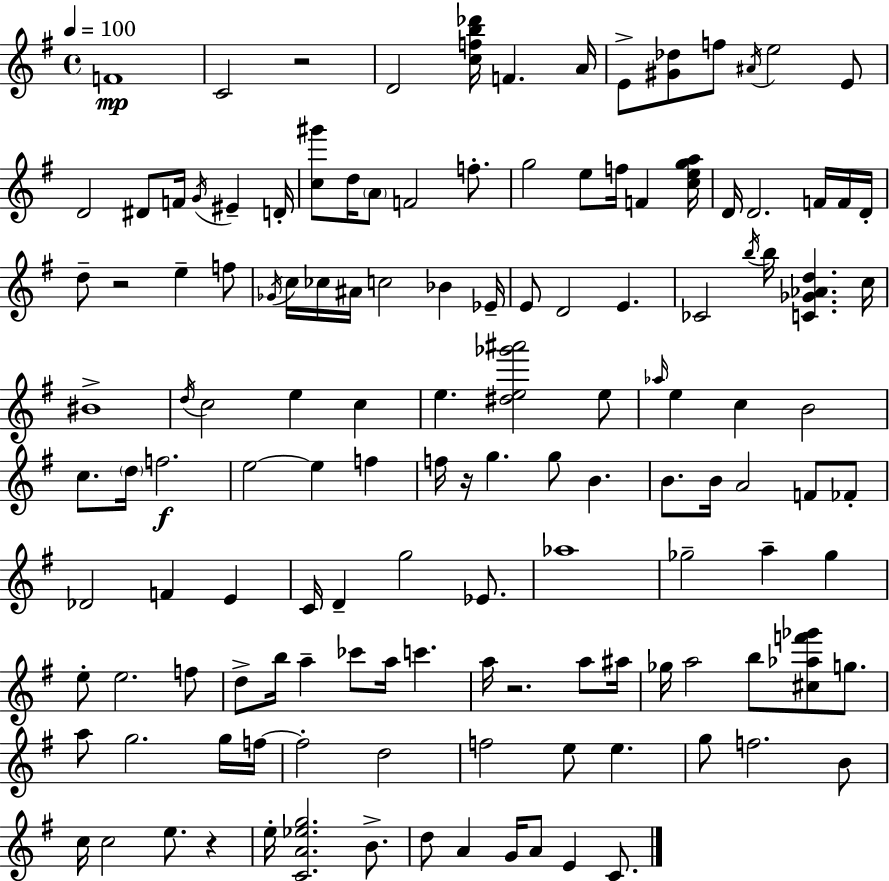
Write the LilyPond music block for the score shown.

{
  \clef treble
  \time 4/4
  \defaultTimeSignature
  \key e \minor
  \tempo 4 = 100
  f'1\mp | c'2 r2 | d'2 <c'' f'' b'' des'''>16 f'4. a'16 | e'8-> <gis' des''>8 f''8 \acciaccatura { ais'16 } e''2 e'8 | \break d'2 dis'8 f'16 \acciaccatura { g'16 } eis'4-- d'16-. | <c'' gis'''>8 d''16 \parenthesize a'8 f'2 f''8.-. | g''2 e''8 f''16 f'4 <c'' e'' g'' a''>16 | d'16 d'2. f'16 f'16 d'16-. | \break d''8-- r2 e''4-- f''8 | \acciaccatura { ges'16 } c''16 ces''16 ais'16 c''2 bes'4 ees'16-- | e'8 d'2 e'4. | ces'2 \acciaccatura { b''16 } b''16 <c' ges' aes' d''>4. c''16 | \break bis'1-> | \acciaccatura { d''16 } c''2 e''4 c''4 | e''4. <dis'' e'' ges''' ais'''>2 e''8 | \grace { aes''16 } e''4 c''4 b'2 | \break c''8. \parenthesize d''16 f''2.\f | e''2~ e''4 f''4 | f''16 r16 g''4. g''8 b'4. | b'8. b'16 a'2 f'8 fes'8-. | \break des'2 f'4 e'4 | c'16 d'4-- g''2 ees'8. | aes''1 | ges''2-- a''4-- ges''4 | \break e''8-. e''2. f''8 | d''8-> b''16 a''4-- ces'''8 a''16 c'''4. | a''16 r2. a''8 ais''16 | ges''16 a''2 b''8 <cis'' aes'' f''' ges'''>8 g''8. | \break a''8 g''2. g''16 f''16~ | f''2-. d''2 | f''2 e''8 e''4. | g''8 f''2. b'8 | \break c''16 c''2 e''8. r4 | e''16-. <c' a' ees'' g''>2. b'8.-> | d''8 a'4 g'16 a'8 e'4 c'8. | \bar "|."
}